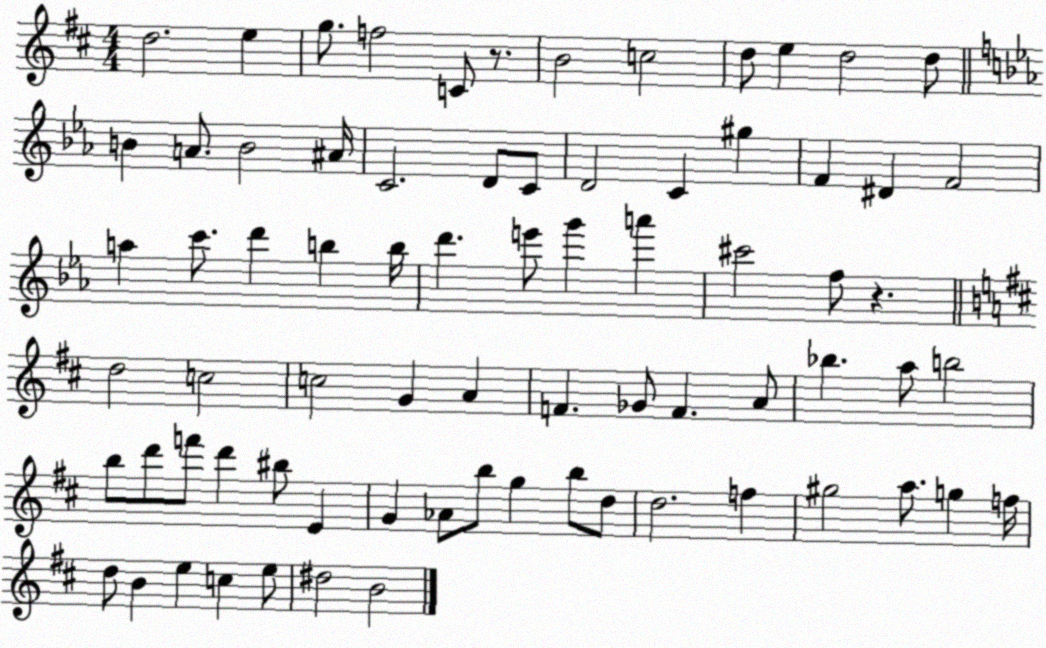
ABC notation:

X:1
T:
M:4/4
L:1/8
K:D
d6 e2 | g3/2 =f4 =C z3/2 | B4 =c4 | d e2 d4 d ||
K:Eb
=B2 =A3/2 =B4 ^A/2 | C6 D C | D4 C2 ^g2 | F2 ^D2 F4 |
=a2 c'3/2 d'2 =b2 =b/2 | d'3 =e' g'2 =a'2 | ^c'4 f z3 ||
K:D
d4 =c4 | =c4 G2 A2 | =F3 _G =F3 A | _b3 a =b4 |
b d' =f' d'2 ^b E2 | G2 _A b g2 b d | d6 =f2 | ^g4 a3/2 =g2 =f/2 |
d B2 e2 =c2 e | ^d4 B4 |]